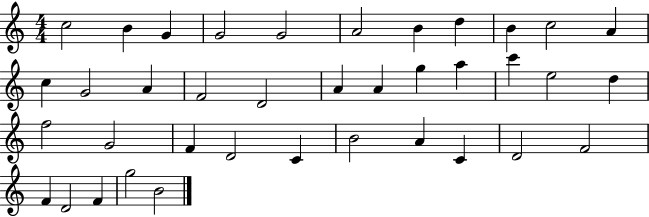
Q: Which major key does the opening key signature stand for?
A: C major